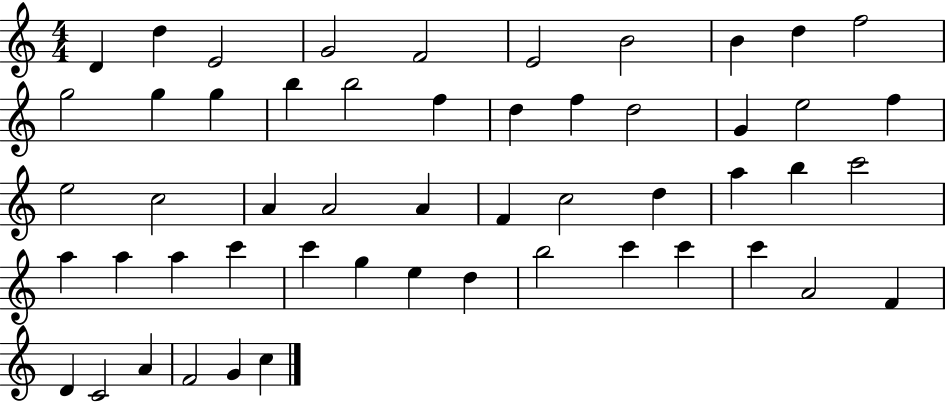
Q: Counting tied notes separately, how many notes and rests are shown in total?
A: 53